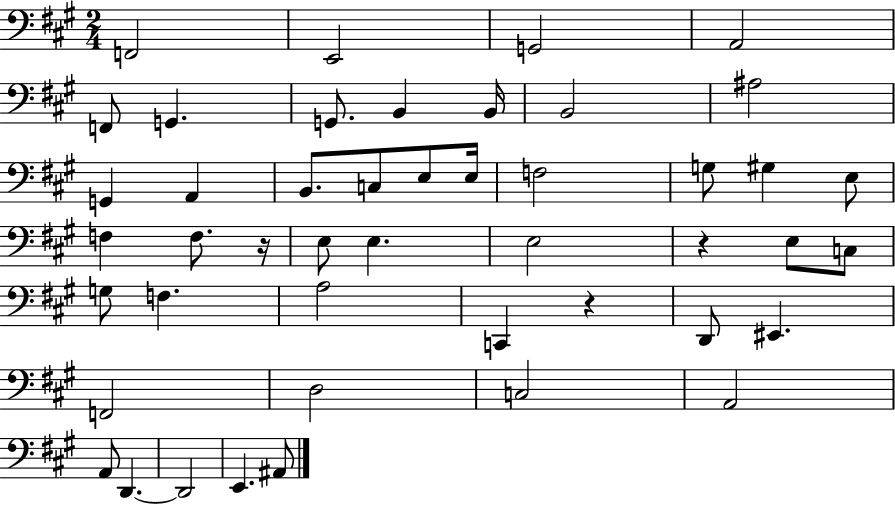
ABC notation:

X:1
T:
M:2/4
L:1/8
K:A clef=bass
=F,,4 | E,,4 | =G,,4 | A,,4 |
=F,, =G,,3 | =G,,3/2 B,,2 B,,/2 | B,,4 | ^A,4 |
=G,,2 A,,2 | B,,3/2 =C, E, E,/2 | =F,4 | =G, ^G,2 E, |
=F,2 =F,3/2 z/2 | E, E,3 | E,4 | z2 E, =C, |
=G, =F,3 | A,4 | =C,,2 z2 | D,, ^E,,3 |
=F,,4 | D,4 | =C,4 | A,,4 |
A,, D,,3- | D,,4 | E,,3 ^A,, |]